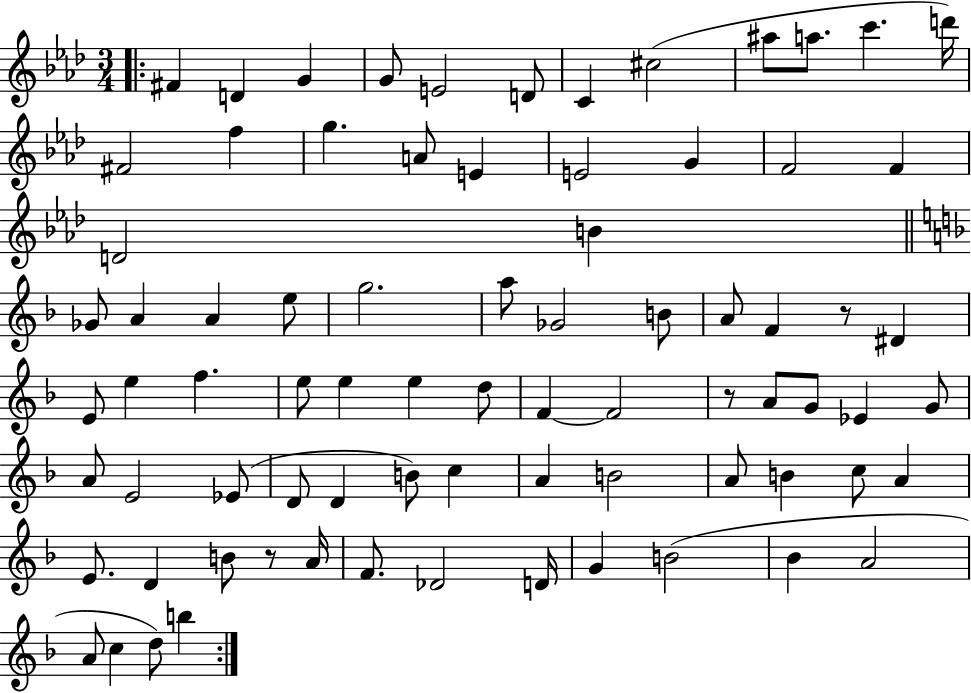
F#4/q D4/q G4/q G4/e E4/h D4/e C4/q C#5/h A#5/e A5/e. C6/q. D6/s F#4/h F5/q G5/q. A4/e E4/q E4/h G4/q F4/h F4/q D4/h B4/q Gb4/e A4/q A4/q E5/e G5/h. A5/e Gb4/h B4/e A4/e F4/q R/e D#4/q E4/e E5/q F5/q. E5/e E5/q E5/q D5/e F4/q F4/h R/e A4/e G4/e Eb4/q G4/e A4/e E4/h Eb4/e D4/e D4/q B4/e C5/q A4/q B4/h A4/e B4/q C5/e A4/q E4/e. D4/q B4/e R/e A4/s F4/e. Db4/h D4/s G4/q B4/h Bb4/q A4/h A4/e C5/q D5/e B5/q